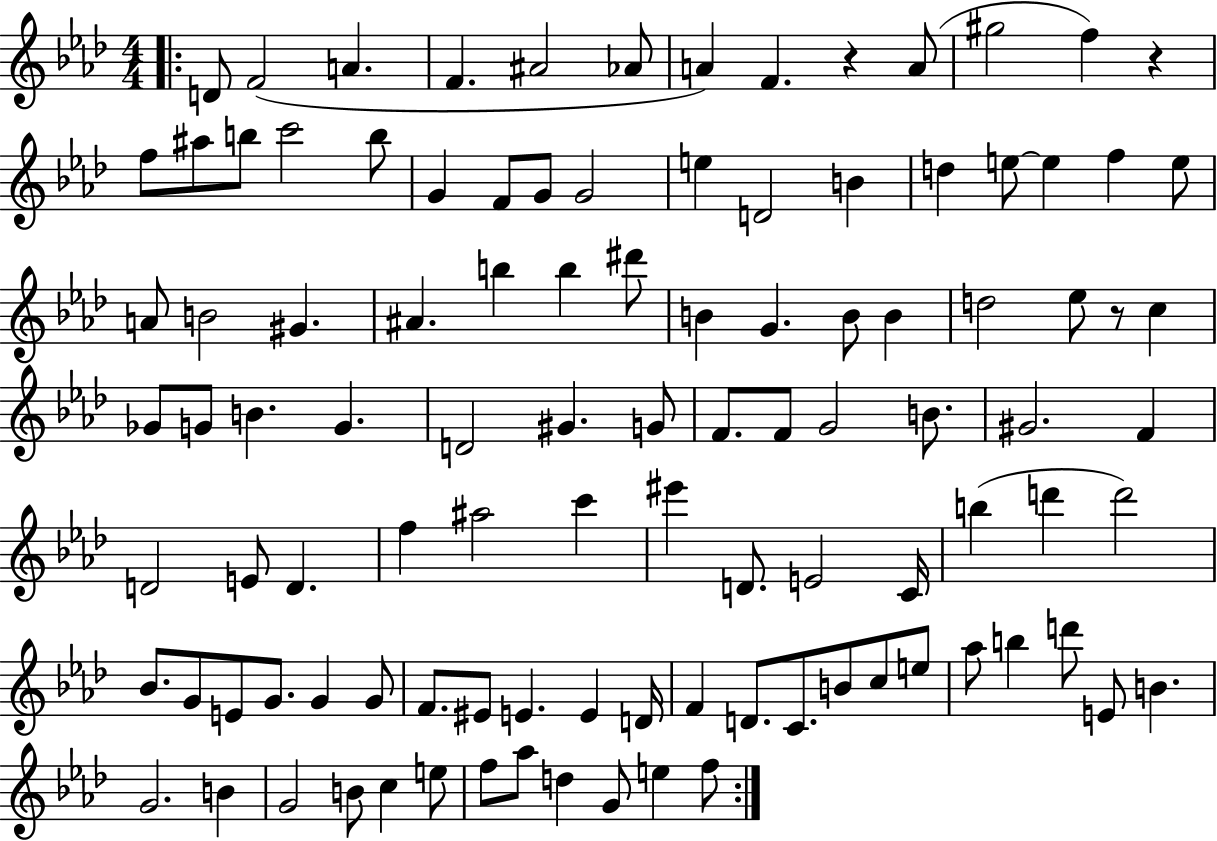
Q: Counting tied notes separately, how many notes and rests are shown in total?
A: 105